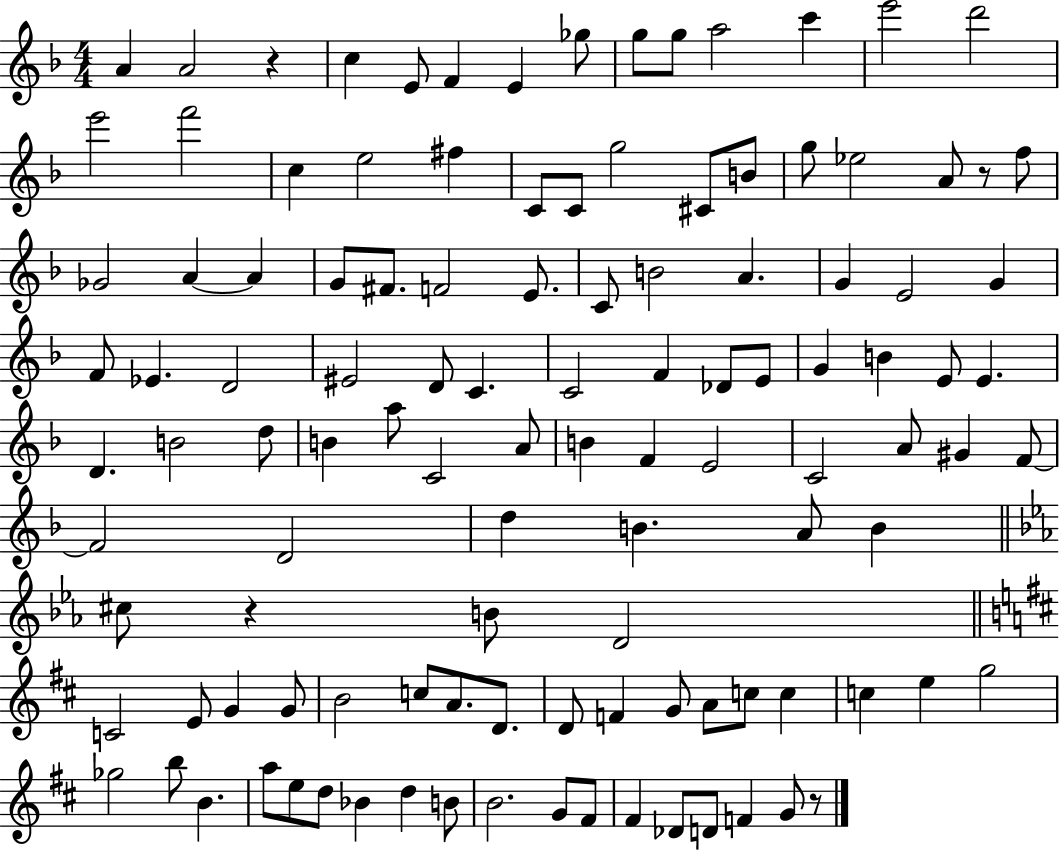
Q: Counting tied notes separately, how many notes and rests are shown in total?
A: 115